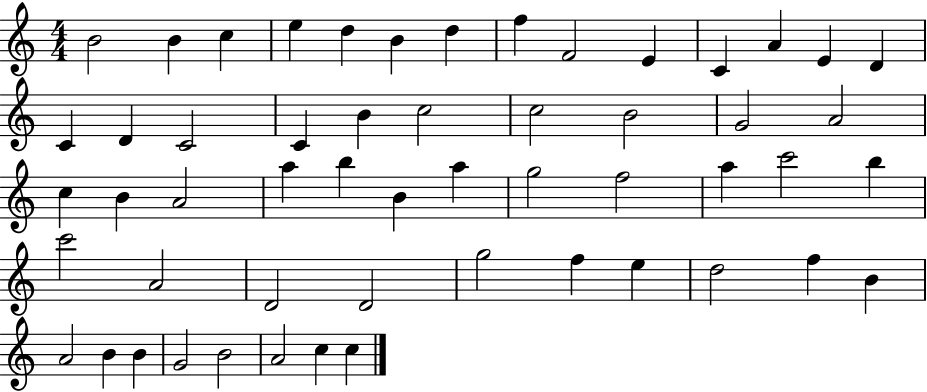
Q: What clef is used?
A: treble